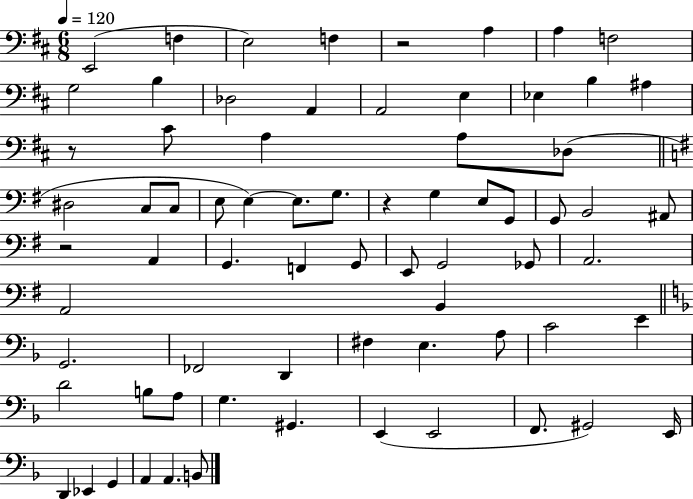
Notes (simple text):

E2/h F3/q E3/h F3/q R/h A3/q A3/q F3/h G3/h B3/q Db3/h A2/q A2/h E3/q Eb3/q B3/q A#3/q R/e C#4/e A3/q A3/e Db3/e D#3/h C3/e C3/e E3/e E3/q E3/e. G3/e. R/q G3/q E3/e G2/e G2/e B2/h A#2/e R/h A2/q G2/q. F2/q G2/e E2/e G2/h Gb2/e A2/h. A2/h B2/q G2/h. Fb2/h D2/q F#3/q E3/q. A3/e C4/h E4/q D4/h B3/e A3/e G3/q. G#2/q. E2/q E2/h F2/e. G#2/h E2/s D2/q Eb2/q G2/q A2/q A2/q. B2/e